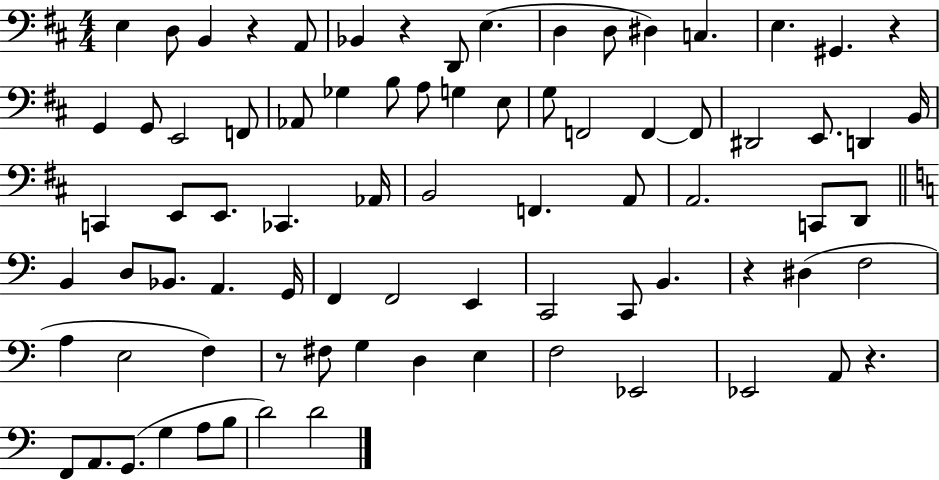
E3/q D3/e B2/q R/q A2/e Bb2/q R/q D2/e E3/q. D3/q D3/e D#3/q C3/q. E3/q. G#2/q. R/q G2/q G2/e E2/h F2/e Ab2/e Gb3/q B3/e A3/e G3/q E3/e G3/e F2/h F2/q F2/e D#2/h E2/e. D2/q B2/s C2/q E2/e E2/e. Cb2/q. Ab2/s B2/h F2/q. A2/e A2/h. C2/e D2/e B2/q D3/e Bb2/e. A2/q. G2/s F2/q F2/h E2/q C2/h C2/e B2/q. R/q D#3/q F3/h A3/q E3/h F3/q R/e F#3/e G3/q D3/q E3/q F3/h Eb2/h Eb2/h A2/e R/q. F2/e A2/e. G2/e. G3/q A3/e B3/e D4/h D4/h